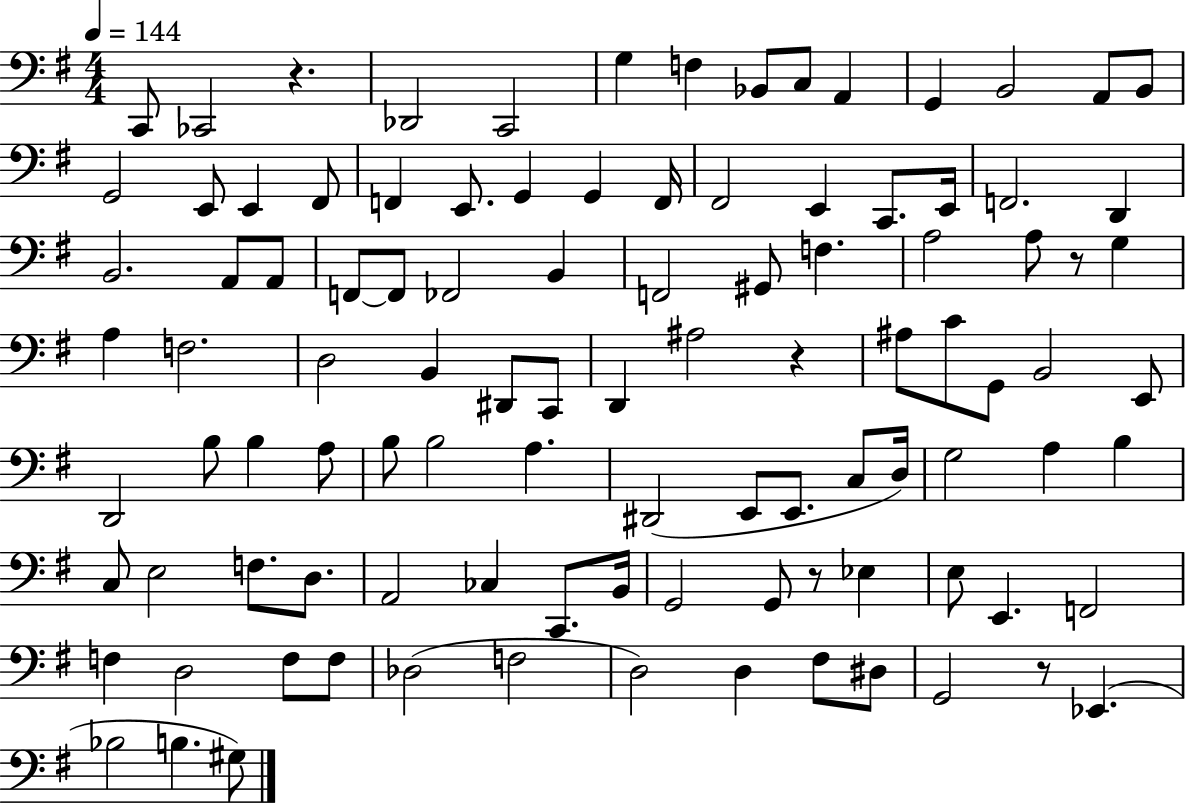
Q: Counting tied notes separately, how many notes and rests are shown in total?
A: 103